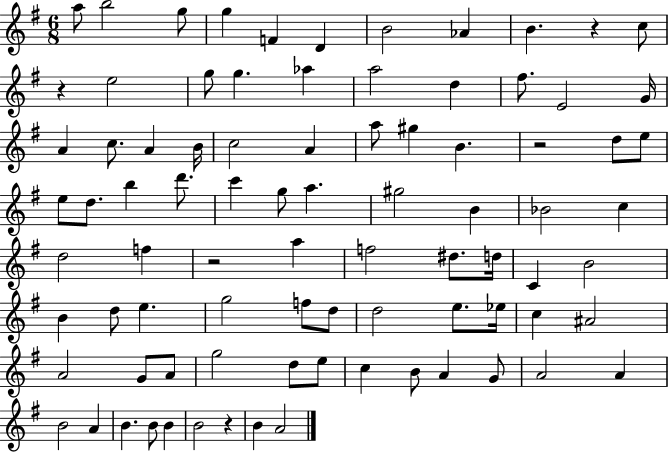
A5/e B5/h G5/e G5/q F4/q D4/q B4/h Ab4/q B4/q. R/q C5/e R/q E5/h G5/e G5/q. Ab5/q A5/h D5/q F#5/e. E4/h G4/s A4/q C5/e. A4/q B4/s C5/h A4/q A5/e G#5/q B4/q. R/h D5/e E5/e E5/e D5/e. B5/q D6/e. C6/q G5/e A5/q. G#5/h B4/q Bb4/h C5/q D5/h F5/q R/h A5/q F5/h D#5/e. D5/s C4/q B4/h B4/q D5/e E5/q. G5/h F5/e D5/e D5/h E5/e. Eb5/s C5/q A#4/h A4/h G4/e A4/e G5/h D5/e E5/e C5/q B4/e A4/q G4/e A4/h A4/q B4/h A4/q B4/q. B4/e B4/q B4/h R/q B4/q A4/h